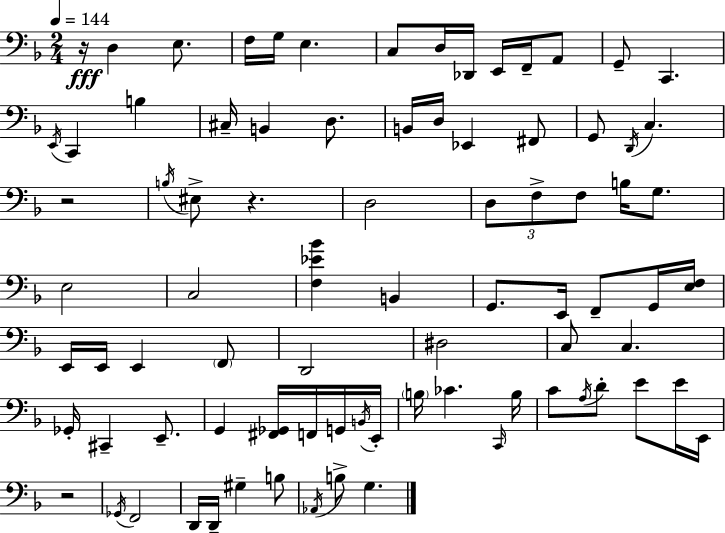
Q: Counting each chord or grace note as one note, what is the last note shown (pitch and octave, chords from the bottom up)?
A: G3